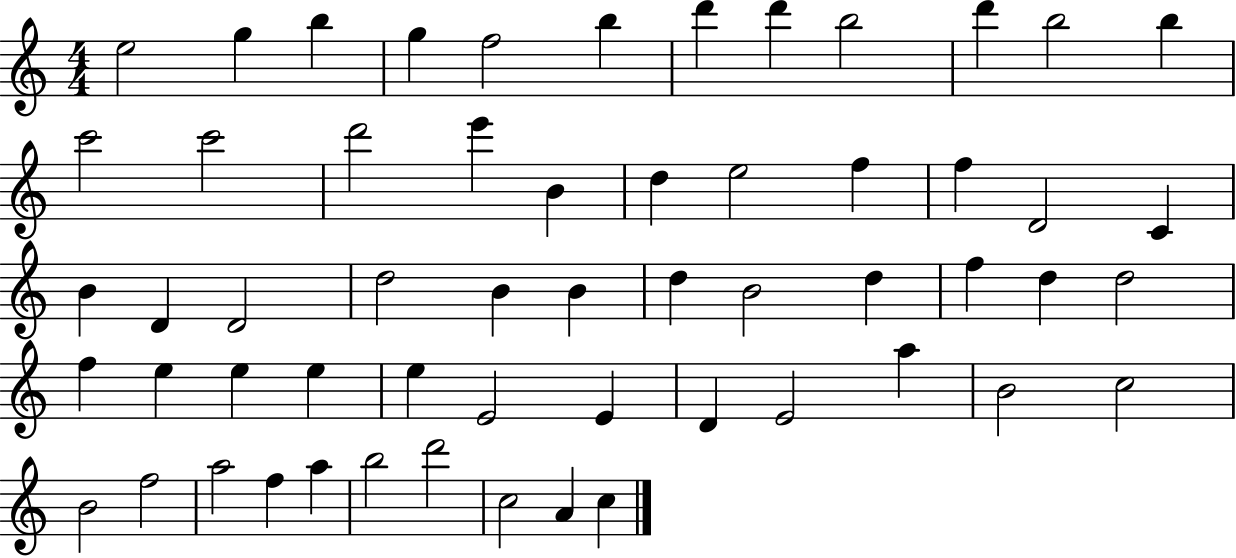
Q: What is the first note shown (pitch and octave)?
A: E5